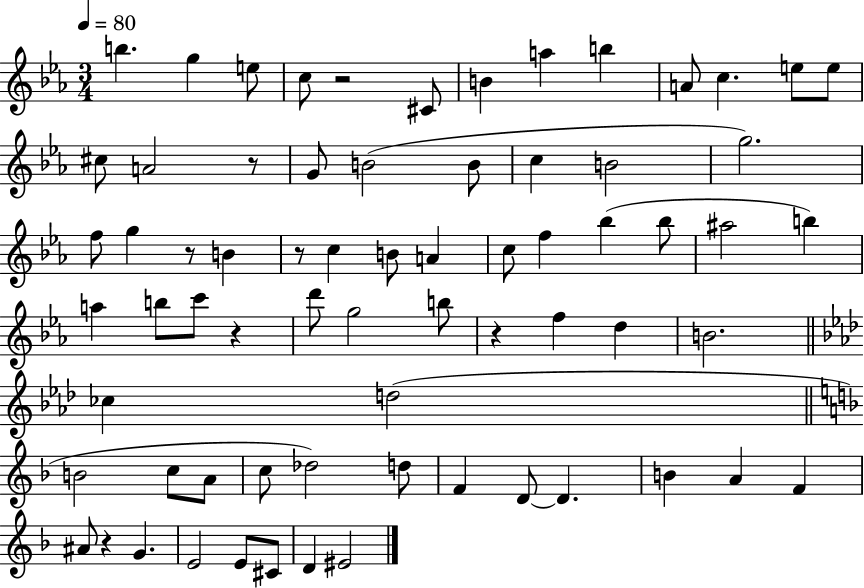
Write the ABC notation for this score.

X:1
T:
M:3/4
L:1/8
Q:1/4=80
K:Eb
=b3 g2 =e | c z4 ^C | =B2 =a2 =b2 | =A c3 =e =e |
^c =A4 z | G (=B4 =B | c2 =B4 | g6) |
f g2 z =B2 | z c2 =B =A2 | c f2 (b2 b | ^a4 =b2) |
=a2 =b c' z2 | d' g4 =b | z2 f2 d2 | =B6 ||
K:Ab
_c2 (=d4 ||
K:F
=B4 c A | c _d4) =d | F2 D- D3 | =B2 A2 F2 |
^A z2 G3 | E4 E ^C | D2 ^E4 |]